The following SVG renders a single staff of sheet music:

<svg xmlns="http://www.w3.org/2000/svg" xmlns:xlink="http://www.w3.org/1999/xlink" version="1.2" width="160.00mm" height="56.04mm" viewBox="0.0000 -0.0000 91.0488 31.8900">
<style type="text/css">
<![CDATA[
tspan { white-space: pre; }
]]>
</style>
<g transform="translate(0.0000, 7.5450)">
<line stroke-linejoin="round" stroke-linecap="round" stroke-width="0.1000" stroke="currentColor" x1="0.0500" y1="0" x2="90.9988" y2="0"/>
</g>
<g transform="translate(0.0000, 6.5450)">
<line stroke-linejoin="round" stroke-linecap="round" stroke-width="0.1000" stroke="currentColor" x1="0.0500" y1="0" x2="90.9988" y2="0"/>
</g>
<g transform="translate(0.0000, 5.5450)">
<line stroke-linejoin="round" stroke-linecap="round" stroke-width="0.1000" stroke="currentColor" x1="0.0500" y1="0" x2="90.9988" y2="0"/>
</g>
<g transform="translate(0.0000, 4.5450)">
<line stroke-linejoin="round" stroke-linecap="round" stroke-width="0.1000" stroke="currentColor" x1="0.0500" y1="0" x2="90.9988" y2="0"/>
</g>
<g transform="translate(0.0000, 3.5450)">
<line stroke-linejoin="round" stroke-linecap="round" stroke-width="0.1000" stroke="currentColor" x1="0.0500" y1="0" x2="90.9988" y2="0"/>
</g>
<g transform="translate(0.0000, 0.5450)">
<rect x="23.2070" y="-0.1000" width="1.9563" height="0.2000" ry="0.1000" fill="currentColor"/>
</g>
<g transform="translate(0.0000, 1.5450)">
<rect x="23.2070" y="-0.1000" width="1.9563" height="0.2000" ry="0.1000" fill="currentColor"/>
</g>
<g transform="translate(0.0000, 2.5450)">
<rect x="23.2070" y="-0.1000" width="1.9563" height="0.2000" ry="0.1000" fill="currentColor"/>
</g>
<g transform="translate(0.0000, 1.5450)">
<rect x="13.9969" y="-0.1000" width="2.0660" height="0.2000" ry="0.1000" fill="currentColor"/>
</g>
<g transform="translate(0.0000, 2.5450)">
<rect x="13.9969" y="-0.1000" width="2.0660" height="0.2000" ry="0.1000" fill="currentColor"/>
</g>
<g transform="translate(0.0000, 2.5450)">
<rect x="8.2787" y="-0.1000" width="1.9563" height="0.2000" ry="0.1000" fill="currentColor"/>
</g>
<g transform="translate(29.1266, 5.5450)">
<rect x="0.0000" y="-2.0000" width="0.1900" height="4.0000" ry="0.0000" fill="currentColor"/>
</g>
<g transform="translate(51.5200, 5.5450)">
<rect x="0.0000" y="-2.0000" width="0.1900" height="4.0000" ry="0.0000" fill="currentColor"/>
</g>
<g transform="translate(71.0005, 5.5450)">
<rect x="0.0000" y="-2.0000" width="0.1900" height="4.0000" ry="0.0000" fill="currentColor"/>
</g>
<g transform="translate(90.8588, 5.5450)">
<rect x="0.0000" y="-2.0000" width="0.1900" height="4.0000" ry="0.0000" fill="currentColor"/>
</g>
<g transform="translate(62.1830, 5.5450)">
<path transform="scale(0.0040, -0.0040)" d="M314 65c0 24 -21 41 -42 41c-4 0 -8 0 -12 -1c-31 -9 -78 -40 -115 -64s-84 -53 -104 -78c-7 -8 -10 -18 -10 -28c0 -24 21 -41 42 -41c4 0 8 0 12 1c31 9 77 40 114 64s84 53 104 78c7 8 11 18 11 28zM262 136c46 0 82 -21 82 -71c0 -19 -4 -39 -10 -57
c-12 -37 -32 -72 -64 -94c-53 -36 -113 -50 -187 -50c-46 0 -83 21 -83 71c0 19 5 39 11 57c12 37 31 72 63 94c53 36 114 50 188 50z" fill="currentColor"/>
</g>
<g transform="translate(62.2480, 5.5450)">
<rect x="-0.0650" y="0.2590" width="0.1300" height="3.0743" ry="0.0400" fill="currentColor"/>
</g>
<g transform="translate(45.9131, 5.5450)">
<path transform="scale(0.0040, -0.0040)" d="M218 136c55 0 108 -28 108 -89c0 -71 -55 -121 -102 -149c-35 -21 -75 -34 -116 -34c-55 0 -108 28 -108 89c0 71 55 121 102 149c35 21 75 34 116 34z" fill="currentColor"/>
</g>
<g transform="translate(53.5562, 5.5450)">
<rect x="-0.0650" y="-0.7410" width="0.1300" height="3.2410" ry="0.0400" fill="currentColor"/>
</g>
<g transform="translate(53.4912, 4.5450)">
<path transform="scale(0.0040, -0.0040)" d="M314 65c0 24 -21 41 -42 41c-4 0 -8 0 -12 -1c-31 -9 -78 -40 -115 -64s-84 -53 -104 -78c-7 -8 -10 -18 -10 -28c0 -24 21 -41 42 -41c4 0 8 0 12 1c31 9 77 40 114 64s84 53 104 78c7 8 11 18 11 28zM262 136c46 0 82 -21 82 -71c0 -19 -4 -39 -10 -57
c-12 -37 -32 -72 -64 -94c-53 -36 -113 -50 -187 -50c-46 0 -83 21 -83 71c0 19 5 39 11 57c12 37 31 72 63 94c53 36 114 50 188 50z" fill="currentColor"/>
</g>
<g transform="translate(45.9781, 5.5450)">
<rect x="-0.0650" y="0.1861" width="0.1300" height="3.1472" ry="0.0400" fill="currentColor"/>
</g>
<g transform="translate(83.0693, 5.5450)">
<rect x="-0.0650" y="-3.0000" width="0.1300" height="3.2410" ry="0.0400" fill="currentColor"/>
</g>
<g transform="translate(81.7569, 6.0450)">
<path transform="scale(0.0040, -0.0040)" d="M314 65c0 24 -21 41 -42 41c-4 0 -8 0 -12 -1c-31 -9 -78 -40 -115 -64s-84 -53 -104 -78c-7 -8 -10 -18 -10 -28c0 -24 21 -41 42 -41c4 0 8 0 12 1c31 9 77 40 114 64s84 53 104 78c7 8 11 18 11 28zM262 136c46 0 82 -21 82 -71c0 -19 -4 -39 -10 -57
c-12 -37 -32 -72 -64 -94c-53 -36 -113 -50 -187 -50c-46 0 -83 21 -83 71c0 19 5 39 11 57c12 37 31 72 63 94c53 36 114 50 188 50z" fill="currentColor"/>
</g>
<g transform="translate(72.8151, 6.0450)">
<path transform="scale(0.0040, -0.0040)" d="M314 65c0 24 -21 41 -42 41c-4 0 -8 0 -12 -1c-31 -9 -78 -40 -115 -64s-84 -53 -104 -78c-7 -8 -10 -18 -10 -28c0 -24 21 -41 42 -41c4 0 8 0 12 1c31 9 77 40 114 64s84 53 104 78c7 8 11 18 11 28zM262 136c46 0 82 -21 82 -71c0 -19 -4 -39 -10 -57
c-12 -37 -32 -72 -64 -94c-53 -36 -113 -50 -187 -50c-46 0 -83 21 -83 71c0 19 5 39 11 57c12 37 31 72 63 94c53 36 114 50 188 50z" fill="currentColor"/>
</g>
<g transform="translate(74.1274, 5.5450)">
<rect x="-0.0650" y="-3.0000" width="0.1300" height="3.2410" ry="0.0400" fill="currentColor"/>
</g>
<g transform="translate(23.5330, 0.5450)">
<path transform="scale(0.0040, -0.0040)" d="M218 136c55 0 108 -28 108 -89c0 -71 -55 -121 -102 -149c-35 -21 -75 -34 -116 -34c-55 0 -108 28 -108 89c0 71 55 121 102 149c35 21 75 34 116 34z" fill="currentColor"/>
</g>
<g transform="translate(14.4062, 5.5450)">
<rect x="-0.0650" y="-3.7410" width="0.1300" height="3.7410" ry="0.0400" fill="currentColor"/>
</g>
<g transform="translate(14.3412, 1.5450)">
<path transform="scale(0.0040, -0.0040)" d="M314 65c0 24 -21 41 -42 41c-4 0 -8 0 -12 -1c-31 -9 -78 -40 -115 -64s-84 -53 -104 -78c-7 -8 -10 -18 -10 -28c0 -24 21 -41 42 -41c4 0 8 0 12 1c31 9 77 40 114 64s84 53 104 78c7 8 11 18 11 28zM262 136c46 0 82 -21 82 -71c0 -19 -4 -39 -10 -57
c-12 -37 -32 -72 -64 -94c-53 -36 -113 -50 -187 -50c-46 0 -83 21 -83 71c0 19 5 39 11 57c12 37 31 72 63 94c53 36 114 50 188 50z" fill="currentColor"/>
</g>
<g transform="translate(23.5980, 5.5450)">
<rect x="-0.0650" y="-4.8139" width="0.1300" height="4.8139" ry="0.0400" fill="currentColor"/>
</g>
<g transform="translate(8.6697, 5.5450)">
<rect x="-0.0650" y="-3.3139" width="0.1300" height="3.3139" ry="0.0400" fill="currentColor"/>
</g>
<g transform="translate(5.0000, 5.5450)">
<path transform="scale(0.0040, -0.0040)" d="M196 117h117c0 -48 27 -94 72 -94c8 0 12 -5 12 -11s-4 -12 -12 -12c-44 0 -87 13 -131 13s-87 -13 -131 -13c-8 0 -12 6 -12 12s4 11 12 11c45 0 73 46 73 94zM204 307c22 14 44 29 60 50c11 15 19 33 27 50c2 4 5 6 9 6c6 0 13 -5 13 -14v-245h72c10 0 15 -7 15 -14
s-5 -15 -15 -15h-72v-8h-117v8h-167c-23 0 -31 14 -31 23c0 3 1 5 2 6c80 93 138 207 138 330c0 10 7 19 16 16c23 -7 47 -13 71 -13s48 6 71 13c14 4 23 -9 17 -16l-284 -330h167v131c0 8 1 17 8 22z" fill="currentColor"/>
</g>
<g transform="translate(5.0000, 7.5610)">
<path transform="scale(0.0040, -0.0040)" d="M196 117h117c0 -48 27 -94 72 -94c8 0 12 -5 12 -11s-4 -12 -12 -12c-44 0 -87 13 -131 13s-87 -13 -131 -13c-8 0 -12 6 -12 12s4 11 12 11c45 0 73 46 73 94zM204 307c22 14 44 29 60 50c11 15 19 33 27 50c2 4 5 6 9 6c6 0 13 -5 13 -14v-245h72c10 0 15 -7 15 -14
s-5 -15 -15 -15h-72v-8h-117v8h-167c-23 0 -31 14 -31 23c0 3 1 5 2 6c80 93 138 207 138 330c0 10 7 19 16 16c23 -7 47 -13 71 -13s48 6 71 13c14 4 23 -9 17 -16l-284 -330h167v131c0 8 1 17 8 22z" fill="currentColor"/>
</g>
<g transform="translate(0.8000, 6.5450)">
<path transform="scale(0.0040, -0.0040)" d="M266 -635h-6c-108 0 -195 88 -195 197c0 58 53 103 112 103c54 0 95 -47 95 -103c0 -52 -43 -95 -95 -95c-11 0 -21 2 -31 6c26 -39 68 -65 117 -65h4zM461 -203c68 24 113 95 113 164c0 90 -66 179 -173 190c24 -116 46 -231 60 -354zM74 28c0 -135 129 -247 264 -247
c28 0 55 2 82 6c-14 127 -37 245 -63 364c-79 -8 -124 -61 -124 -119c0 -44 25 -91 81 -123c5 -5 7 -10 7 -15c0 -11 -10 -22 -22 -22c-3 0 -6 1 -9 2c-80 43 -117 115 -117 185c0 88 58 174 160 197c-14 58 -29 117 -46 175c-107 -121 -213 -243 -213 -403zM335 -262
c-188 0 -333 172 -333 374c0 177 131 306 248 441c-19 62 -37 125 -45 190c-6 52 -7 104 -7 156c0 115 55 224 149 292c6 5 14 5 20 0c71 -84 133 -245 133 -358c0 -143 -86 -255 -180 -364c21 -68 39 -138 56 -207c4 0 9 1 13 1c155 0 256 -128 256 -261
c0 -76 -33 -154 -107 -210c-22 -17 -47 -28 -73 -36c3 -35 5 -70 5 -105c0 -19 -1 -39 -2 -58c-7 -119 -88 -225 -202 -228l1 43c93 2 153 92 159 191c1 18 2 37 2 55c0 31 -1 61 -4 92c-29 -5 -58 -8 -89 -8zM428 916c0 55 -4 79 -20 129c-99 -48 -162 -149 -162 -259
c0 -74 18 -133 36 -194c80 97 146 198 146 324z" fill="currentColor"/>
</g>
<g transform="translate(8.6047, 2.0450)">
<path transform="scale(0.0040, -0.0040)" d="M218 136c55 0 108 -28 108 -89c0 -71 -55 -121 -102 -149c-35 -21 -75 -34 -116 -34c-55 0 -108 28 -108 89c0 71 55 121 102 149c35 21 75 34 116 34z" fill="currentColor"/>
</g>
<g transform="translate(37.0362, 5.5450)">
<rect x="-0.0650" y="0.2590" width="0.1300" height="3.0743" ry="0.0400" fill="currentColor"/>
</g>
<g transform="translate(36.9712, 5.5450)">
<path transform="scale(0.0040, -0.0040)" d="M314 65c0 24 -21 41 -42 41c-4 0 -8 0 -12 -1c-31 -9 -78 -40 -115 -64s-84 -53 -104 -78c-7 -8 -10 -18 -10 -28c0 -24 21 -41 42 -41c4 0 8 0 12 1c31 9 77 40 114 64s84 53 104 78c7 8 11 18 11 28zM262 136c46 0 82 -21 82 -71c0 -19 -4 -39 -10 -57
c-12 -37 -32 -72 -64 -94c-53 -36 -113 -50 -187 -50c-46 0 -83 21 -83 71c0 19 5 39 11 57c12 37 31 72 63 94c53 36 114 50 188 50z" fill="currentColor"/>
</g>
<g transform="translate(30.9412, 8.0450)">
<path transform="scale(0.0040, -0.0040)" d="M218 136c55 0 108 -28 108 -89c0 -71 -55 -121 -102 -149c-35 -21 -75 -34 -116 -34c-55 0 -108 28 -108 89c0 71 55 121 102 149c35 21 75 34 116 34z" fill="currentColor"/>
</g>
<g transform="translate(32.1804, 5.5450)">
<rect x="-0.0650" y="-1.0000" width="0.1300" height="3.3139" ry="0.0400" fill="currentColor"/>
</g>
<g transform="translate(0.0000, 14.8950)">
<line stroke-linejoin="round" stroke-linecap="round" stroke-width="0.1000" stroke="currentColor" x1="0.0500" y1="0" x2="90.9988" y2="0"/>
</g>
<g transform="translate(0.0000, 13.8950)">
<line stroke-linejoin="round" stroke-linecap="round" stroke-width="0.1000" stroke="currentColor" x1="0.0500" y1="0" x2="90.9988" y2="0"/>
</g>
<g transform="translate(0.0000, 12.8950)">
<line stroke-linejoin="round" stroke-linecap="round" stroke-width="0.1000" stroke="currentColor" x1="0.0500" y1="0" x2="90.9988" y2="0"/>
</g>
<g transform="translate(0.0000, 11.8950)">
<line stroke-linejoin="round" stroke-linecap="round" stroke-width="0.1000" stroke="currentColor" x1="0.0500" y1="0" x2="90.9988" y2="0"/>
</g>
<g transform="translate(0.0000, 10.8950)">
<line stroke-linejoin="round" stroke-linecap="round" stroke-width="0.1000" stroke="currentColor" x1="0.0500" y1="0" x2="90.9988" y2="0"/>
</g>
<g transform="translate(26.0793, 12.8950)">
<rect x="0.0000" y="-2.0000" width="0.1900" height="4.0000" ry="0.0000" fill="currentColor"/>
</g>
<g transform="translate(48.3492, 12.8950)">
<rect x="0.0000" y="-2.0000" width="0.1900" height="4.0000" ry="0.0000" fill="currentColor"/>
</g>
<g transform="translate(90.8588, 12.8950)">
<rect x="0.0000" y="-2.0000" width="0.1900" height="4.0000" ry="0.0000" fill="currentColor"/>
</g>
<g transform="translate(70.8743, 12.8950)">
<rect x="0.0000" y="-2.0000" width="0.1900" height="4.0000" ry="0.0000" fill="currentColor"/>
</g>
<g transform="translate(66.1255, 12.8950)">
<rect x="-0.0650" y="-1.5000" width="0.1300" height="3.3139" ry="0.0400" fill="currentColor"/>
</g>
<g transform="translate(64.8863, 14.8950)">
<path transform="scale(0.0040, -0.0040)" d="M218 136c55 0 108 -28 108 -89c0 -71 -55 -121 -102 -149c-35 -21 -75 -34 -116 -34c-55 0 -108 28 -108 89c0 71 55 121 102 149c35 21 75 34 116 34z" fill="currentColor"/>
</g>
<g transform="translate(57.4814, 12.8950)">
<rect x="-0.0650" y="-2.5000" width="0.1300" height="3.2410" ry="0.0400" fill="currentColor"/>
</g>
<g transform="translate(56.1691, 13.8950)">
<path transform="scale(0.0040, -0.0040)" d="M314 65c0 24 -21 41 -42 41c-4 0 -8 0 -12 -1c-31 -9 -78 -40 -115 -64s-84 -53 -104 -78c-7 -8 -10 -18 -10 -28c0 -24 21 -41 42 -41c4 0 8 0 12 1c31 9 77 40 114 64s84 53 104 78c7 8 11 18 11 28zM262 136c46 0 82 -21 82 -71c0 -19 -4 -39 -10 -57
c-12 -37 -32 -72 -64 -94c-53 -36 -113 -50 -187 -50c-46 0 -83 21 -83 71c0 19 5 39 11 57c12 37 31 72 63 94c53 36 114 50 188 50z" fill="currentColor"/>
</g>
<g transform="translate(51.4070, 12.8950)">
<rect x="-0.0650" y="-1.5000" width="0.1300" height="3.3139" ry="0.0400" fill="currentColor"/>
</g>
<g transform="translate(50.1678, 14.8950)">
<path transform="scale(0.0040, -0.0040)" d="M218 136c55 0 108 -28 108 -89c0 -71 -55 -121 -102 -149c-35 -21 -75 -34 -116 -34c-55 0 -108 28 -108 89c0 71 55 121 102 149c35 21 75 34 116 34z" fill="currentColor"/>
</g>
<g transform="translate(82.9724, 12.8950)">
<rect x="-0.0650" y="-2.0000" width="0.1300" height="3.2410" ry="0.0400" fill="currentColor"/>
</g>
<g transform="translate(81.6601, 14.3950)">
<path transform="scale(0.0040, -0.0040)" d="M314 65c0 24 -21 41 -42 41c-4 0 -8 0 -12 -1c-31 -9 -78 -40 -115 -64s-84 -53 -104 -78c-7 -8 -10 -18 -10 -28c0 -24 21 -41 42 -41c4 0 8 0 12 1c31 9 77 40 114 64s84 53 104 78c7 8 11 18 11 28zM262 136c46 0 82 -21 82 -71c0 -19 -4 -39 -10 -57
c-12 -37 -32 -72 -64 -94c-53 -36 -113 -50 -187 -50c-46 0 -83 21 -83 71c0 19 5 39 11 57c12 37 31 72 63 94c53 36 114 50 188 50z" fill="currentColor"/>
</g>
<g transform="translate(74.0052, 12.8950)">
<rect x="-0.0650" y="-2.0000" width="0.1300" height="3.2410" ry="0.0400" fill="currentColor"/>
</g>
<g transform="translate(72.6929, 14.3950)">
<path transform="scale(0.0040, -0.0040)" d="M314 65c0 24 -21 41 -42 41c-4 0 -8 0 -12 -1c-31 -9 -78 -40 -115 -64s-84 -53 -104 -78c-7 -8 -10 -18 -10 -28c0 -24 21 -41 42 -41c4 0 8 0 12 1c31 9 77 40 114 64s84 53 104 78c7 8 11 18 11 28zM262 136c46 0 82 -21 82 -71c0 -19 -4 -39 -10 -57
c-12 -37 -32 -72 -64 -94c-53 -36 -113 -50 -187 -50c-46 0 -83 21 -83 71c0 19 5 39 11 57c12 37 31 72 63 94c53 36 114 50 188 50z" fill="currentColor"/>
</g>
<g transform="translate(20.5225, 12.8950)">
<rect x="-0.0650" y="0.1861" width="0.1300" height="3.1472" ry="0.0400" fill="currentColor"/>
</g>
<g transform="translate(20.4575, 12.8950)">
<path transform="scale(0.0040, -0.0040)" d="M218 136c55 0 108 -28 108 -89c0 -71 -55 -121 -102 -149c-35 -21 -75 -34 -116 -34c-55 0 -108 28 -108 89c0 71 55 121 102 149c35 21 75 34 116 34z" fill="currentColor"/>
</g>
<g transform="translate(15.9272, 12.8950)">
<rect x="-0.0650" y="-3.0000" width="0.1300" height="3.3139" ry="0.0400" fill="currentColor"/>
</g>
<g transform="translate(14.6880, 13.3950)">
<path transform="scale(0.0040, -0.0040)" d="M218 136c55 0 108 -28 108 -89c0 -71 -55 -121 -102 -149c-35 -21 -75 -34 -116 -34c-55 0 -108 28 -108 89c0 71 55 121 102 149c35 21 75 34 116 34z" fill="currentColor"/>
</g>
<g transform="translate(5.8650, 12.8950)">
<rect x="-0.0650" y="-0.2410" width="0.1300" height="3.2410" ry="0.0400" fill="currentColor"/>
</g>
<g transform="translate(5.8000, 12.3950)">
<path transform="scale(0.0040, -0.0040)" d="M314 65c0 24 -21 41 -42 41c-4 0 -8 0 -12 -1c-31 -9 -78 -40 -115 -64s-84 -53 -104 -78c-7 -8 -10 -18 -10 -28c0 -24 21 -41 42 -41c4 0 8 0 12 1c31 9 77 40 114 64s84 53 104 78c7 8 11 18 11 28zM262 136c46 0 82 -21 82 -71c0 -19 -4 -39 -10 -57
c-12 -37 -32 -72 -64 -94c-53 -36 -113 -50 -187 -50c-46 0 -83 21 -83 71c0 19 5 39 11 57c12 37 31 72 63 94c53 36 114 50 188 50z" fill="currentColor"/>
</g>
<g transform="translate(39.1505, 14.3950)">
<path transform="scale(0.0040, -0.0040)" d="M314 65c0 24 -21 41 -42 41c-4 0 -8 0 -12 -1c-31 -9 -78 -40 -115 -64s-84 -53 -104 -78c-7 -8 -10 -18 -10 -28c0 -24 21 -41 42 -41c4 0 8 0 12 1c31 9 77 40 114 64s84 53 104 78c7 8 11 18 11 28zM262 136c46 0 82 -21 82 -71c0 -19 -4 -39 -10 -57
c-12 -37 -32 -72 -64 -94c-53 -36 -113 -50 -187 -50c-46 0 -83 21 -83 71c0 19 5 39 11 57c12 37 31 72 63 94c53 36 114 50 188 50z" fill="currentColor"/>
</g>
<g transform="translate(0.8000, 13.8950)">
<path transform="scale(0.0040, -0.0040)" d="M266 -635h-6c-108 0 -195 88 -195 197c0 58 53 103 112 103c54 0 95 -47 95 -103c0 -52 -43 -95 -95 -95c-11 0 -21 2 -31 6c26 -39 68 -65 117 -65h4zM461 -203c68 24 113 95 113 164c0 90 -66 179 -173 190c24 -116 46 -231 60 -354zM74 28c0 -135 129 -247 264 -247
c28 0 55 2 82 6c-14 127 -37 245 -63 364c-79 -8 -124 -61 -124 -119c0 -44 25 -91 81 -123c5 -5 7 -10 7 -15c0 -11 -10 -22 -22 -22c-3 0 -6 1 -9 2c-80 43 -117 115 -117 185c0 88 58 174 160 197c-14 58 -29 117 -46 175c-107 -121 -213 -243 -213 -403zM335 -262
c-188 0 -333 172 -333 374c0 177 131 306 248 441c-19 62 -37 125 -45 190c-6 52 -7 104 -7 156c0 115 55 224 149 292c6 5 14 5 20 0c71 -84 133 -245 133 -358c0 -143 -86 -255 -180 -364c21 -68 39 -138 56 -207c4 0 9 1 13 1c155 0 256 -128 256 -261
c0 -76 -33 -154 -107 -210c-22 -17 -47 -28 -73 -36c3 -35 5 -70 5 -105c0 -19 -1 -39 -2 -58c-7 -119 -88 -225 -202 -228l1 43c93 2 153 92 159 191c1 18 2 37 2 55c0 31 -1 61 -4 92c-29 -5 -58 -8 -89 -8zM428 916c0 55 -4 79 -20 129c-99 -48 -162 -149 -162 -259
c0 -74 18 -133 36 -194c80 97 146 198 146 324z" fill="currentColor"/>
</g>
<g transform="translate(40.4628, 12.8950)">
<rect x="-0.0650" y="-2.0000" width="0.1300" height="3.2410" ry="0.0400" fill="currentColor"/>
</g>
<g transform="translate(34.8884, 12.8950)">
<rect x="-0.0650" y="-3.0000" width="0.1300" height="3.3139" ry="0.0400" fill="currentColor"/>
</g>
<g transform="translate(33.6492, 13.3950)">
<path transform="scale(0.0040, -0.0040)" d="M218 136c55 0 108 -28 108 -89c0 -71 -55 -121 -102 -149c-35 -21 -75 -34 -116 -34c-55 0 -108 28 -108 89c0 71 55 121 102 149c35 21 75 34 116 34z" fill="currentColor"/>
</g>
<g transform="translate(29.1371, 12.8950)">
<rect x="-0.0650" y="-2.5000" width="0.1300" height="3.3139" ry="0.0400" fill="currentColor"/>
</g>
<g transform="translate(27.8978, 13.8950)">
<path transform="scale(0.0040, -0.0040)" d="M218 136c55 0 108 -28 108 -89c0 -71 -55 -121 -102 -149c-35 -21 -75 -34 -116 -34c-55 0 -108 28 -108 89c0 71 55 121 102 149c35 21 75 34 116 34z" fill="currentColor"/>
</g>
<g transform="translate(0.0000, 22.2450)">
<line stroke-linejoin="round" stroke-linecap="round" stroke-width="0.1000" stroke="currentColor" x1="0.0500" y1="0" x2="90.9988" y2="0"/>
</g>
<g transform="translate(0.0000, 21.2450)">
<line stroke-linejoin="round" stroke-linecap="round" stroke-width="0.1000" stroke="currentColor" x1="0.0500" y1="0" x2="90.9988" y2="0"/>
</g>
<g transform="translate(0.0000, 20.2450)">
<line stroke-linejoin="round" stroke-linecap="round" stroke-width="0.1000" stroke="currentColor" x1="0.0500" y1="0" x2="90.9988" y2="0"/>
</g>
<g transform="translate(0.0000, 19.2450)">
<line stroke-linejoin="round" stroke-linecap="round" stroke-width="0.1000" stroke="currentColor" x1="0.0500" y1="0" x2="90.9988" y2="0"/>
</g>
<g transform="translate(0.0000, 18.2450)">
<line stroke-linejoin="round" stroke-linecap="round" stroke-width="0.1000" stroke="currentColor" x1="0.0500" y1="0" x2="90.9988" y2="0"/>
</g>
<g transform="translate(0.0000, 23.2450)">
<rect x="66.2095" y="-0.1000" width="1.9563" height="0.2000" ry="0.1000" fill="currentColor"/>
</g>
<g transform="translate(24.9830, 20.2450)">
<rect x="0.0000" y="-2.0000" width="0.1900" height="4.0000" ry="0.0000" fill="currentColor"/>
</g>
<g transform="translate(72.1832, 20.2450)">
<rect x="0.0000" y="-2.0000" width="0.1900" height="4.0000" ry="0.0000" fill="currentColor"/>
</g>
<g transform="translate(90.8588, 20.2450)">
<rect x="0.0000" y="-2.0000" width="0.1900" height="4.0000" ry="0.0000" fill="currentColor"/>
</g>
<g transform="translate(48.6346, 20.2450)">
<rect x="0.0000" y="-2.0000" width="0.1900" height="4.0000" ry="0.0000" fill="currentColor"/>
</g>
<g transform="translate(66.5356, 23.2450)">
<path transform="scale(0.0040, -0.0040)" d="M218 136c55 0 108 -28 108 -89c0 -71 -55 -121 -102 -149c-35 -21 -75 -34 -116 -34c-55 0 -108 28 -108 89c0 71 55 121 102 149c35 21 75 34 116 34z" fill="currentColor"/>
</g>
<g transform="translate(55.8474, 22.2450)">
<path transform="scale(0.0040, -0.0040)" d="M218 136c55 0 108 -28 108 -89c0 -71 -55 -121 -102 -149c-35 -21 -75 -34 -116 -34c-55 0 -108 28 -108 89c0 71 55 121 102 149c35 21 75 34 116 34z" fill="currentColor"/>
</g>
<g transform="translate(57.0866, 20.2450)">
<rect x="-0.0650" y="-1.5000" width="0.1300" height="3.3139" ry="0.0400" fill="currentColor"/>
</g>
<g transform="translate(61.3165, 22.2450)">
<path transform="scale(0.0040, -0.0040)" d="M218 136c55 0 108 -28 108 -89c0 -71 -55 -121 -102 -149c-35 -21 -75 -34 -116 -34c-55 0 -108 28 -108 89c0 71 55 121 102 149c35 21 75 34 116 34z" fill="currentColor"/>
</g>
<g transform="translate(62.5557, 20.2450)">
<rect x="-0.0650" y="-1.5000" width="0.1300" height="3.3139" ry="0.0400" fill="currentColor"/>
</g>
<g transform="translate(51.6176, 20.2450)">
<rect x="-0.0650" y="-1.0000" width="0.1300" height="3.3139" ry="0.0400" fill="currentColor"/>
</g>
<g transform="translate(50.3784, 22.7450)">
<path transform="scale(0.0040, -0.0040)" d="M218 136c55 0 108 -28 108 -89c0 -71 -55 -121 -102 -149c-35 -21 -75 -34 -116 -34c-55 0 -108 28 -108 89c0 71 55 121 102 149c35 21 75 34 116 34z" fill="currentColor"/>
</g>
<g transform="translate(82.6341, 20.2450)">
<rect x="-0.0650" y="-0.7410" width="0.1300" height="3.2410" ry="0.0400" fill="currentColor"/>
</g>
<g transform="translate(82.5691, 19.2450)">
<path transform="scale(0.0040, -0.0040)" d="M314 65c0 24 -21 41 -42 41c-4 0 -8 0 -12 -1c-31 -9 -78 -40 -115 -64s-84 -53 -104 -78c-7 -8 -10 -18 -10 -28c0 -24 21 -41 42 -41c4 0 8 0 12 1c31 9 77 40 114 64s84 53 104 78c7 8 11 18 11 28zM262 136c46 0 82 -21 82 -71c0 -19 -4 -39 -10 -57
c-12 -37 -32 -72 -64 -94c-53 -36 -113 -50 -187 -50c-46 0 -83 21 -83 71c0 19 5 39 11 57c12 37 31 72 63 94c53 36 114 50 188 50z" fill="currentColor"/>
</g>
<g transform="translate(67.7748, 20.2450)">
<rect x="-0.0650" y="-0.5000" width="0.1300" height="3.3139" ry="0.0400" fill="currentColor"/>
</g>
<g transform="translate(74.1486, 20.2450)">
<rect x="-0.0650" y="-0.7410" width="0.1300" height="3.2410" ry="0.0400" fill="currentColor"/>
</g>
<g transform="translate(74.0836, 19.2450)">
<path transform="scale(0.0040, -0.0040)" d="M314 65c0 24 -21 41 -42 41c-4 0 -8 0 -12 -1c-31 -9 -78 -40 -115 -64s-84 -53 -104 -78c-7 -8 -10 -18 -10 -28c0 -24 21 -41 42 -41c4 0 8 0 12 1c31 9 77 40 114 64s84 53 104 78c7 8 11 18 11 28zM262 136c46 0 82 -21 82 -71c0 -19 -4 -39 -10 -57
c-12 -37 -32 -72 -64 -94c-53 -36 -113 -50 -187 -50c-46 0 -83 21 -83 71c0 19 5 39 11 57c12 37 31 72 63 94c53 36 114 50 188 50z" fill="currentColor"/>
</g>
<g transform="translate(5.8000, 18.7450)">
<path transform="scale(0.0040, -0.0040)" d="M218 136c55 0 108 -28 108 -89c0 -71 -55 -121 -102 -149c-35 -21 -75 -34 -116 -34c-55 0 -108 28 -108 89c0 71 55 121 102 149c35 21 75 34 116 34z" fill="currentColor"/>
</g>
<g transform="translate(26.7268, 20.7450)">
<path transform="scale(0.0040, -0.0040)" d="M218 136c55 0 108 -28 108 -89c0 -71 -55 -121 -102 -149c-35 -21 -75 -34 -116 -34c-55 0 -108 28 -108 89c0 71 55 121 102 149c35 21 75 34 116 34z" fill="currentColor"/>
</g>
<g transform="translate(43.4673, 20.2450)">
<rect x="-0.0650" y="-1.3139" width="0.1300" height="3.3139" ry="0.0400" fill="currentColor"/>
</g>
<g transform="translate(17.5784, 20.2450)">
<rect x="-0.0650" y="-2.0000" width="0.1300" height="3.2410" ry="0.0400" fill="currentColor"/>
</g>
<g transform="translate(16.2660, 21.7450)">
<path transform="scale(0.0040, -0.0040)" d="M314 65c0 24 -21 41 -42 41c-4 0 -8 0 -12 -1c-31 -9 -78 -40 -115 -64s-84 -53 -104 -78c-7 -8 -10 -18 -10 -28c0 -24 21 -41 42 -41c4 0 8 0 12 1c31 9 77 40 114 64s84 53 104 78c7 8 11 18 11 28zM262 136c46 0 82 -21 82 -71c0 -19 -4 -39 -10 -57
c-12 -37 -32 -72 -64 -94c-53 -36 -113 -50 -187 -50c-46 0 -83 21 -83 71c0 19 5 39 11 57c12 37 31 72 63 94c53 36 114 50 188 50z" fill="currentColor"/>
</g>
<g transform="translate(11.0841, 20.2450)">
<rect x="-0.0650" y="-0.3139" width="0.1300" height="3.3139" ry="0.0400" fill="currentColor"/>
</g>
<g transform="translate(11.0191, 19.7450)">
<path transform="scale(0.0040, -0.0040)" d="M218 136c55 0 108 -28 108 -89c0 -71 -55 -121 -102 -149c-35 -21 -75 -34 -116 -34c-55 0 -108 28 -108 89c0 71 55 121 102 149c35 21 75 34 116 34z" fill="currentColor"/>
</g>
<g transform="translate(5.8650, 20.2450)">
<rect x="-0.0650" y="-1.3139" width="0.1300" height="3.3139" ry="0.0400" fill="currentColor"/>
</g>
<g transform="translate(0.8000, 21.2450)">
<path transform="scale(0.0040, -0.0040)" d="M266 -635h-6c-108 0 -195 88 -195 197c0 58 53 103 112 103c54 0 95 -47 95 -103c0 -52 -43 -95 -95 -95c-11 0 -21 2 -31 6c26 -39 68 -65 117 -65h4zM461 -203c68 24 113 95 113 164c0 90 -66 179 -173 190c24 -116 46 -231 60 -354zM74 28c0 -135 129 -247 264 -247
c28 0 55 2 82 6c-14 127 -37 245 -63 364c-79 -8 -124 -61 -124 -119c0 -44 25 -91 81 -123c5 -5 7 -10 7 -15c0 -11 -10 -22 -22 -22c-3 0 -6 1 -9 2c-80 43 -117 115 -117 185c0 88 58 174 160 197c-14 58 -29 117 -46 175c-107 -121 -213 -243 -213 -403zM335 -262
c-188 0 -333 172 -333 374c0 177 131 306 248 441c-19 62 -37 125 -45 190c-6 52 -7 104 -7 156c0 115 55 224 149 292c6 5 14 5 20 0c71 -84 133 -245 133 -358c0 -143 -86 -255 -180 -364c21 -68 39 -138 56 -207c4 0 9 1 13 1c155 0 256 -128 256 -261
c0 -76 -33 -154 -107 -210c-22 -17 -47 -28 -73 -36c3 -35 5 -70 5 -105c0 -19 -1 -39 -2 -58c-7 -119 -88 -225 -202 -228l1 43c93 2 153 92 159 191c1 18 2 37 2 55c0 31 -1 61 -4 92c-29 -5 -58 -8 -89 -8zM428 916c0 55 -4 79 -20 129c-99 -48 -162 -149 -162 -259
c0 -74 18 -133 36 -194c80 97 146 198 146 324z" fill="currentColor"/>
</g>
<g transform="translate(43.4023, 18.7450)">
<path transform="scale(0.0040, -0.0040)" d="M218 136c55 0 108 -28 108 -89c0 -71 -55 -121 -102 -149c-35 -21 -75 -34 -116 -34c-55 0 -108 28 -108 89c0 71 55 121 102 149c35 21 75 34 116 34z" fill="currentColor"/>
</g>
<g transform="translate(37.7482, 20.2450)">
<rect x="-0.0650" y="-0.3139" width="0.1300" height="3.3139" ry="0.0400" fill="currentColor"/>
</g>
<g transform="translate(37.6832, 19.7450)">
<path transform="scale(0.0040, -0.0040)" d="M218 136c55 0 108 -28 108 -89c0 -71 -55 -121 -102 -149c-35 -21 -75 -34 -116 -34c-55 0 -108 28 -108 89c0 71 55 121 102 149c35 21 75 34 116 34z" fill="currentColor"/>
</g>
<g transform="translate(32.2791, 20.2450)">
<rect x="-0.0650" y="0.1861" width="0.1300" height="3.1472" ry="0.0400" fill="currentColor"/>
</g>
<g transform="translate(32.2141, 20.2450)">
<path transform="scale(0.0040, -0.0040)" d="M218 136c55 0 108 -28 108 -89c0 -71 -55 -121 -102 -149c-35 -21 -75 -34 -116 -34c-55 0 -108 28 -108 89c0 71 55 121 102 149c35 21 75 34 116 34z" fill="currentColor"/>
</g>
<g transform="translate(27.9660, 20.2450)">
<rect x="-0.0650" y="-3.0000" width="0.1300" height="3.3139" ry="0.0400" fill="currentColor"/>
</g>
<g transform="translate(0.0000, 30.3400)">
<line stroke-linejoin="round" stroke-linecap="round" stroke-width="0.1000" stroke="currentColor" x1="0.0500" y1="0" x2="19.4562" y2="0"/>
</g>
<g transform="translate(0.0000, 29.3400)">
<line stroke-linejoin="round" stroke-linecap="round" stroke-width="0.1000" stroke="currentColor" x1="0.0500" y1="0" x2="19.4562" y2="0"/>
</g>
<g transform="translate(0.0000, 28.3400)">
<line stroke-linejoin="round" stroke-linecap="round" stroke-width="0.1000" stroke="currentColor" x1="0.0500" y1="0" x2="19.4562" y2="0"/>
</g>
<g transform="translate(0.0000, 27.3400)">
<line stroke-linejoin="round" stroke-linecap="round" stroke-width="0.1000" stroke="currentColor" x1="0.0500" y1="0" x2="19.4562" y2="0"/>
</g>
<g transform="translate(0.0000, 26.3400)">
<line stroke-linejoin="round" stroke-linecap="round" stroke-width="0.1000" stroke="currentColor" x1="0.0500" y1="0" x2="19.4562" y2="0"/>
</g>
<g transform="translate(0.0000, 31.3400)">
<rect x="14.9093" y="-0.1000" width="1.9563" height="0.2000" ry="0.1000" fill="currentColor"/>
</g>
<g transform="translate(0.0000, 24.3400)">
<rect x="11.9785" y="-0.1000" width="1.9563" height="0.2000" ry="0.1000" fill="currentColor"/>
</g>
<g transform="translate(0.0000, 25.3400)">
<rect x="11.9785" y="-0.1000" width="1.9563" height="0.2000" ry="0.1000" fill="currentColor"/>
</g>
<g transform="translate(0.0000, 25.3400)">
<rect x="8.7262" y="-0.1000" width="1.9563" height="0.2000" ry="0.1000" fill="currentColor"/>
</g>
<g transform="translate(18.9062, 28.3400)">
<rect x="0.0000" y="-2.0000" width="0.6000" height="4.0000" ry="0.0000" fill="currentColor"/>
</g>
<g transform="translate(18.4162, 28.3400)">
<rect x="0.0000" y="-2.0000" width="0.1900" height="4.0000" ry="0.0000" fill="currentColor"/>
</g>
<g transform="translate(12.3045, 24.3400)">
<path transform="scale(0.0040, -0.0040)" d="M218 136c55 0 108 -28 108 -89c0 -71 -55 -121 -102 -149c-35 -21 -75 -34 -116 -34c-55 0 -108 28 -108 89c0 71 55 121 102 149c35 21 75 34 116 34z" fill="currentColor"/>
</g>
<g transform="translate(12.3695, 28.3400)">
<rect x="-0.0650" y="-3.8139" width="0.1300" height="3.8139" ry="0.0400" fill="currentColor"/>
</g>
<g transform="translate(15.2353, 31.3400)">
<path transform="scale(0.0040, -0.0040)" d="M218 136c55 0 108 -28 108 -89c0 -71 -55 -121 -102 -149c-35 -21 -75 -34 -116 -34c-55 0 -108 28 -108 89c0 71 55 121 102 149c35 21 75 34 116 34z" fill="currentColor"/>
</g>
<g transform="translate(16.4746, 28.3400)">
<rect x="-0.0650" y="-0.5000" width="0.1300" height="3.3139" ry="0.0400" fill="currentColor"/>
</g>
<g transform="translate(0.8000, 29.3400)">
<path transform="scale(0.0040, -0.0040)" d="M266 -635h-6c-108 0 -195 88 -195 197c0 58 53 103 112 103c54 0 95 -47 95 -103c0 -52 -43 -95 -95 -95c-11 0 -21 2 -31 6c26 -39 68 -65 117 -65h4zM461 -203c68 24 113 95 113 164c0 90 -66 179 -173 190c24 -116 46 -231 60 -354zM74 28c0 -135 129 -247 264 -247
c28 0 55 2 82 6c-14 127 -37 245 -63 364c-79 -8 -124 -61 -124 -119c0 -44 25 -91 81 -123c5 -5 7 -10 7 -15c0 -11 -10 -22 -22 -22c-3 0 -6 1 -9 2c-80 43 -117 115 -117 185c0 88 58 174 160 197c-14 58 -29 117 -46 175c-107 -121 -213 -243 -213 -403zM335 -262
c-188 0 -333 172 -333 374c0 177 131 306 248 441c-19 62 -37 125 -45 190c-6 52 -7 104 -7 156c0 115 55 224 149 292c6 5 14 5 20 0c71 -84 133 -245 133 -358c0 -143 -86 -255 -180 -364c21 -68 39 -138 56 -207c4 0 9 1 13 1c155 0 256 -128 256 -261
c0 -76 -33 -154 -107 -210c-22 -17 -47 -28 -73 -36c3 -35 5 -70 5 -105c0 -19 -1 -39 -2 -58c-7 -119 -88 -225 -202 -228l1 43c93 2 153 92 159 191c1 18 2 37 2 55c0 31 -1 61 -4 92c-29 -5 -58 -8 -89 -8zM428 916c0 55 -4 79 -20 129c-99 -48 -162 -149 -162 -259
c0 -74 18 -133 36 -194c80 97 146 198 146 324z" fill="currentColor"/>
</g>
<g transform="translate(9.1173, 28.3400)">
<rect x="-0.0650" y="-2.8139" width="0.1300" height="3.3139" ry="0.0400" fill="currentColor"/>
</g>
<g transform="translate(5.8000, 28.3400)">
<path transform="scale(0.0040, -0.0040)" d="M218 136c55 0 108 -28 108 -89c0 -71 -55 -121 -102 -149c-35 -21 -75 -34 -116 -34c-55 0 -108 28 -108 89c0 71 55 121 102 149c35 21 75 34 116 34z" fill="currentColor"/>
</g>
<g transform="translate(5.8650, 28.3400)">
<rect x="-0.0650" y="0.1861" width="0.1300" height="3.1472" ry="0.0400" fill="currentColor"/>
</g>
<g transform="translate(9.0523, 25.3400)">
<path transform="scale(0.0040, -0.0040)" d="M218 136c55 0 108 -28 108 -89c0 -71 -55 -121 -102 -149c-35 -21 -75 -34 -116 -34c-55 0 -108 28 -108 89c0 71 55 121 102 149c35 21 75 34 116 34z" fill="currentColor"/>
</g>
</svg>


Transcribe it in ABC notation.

X:1
T:
M:4/4
L:1/8
K:C
b2 c'4 e'2 | D2 B4 B2 | d4 B4 | A4 A4 |
c4 A2 B2 | G2 A2 F4 | E2 G4 E2 | F4 F4 |
e2 c2 F4 | A2 B2 c2 e2 | D2 E2 E2 C2 | d4 d4 |
B2 a2 c'2 C2 |]